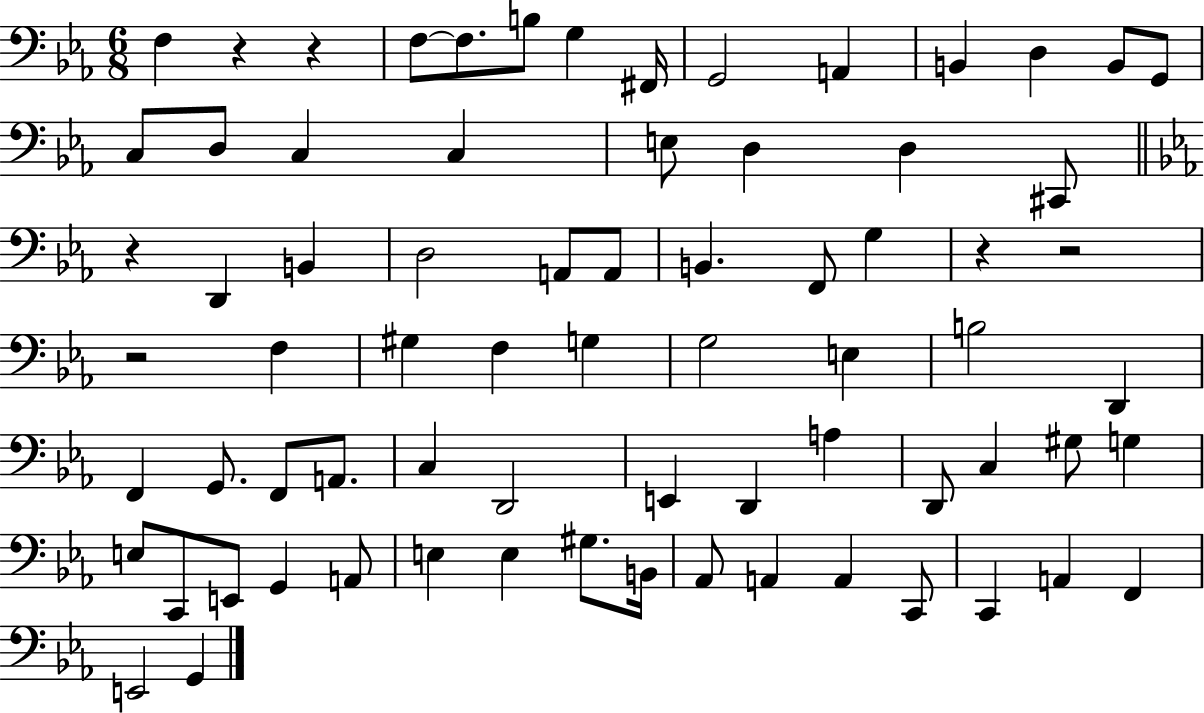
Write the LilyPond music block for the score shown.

{
  \clef bass
  \numericTimeSignature
  \time 6/8
  \key ees \major
  f4 r4 r4 | f8~ f8. b8 g4 fis,16 | g,2 a,4 | b,4 d4 b,8 g,8 | \break c8 d8 c4 c4 | e8 d4 d4 cis,8 | \bar "||" \break \key ees \major r4 d,4 b,4 | d2 a,8 a,8 | b,4. f,8 g4 | r4 r2 | \break r2 f4 | gis4 f4 g4 | g2 e4 | b2 d,4 | \break f,4 g,8. f,8 a,8. | c4 d,2 | e,4 d,4 a4 | d,8 c4 gis8 g4 | \break e8 c,8 e,8 g,4 a,8 | e4 e4 gis8. b,16 | aes,8 a,4 a,4 c,8 | c,4 a,4 f,4 | \break e,2 g,4 | \bar "|."
}